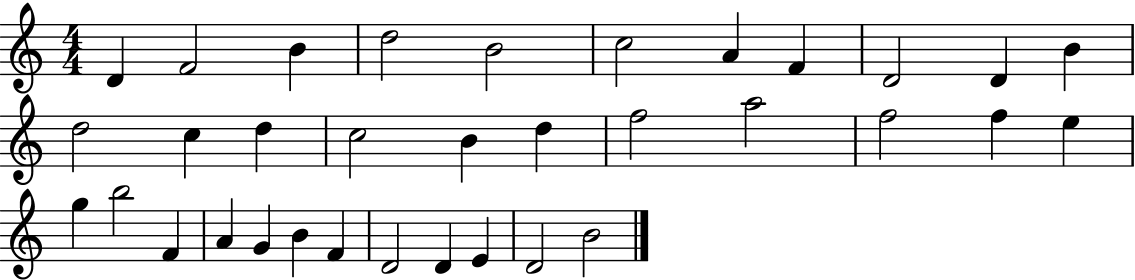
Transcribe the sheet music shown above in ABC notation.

X:1
T:
M:4/4
L:1/8
K:C
D2 F4 B2 | d4 B4 | c4 A2 F2 | D4 D2 B2 |
d4 c2 d2 | c4 B2 d2 | f4 a4 | f4 f2 e2 |
g2 b4 F2 | A2 G2 B2 F2 | D4 D2 E2 | D4 B4 |]